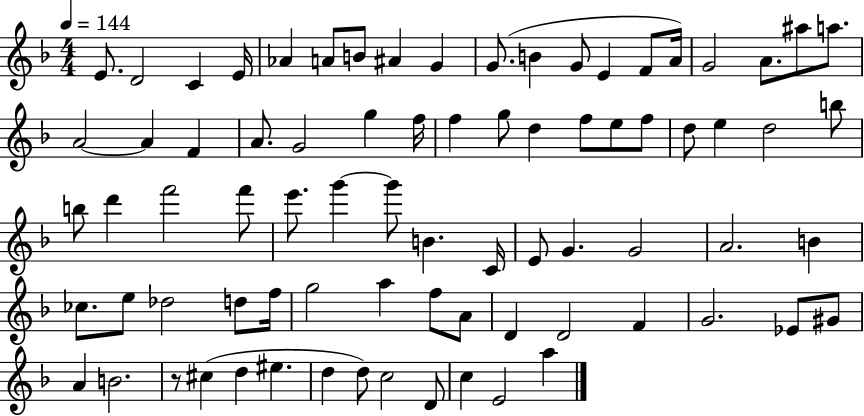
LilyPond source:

{
  \clef treble
  \numericTimeSignature
  \time 4/4
  \key f \major
  \tempo 4 = 144
  e'8. d'2 c'4 e'16 | aes'4 a'8 b'8 ais'4 g'4 | g'8.( b'4 g'8 e'4 f'8 a'16) | g'2 a'8. ais''8 a''8. | \break a'2~ a'4 f'4 | a'8. g'2 g''4 f''16 | f''4 g''8 d''4 f''8 e''8 f''8 | d''8 e''4 d''2 b''8 | \break b''8 d'''4 f'''2 f'''8 | e'''8. g'''4~ g'''8 b'4. c'16 | e'8 g'4. g'2 | a'2. b'4 | \break ces''8. e''8 des''2 d''8 f''16 | g''2 a''4 f''8 a'8 | d'4 d'2 f'4 | g'2. ees'8 gis'8 | \break a'4 b'2. | r8 cis''4( d''4 eis''4. | d''4 d''8) c''2 d'8 | c''4 e'2 a''4 | \break \bar "|."
}